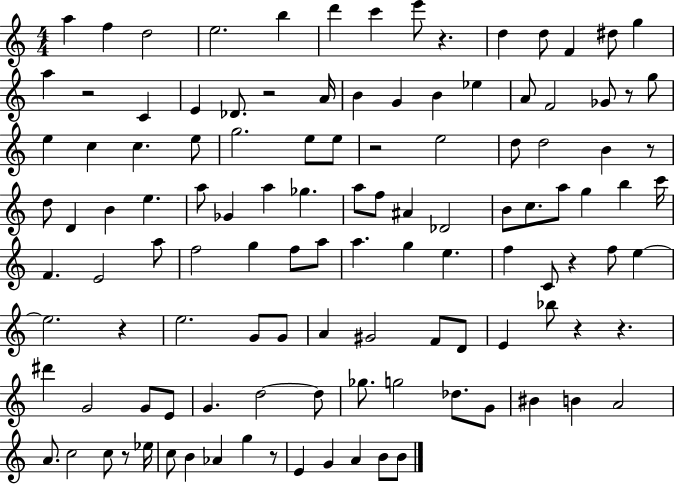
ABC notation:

X:1
T:
M:4/4
L:1/8
K:C
a2 f2 d4 | e6 b2 | d'2 c'2 e' z3 | d2 d F2 ^d g2 |
a2 z4 C2 | E2 _D3/2 z4 A/2 | B2 G2 B2 _e2 | A F4 _G z =g |
e2 c2 c3 e | g6 e e | z4 e4 | d d4 B2 z |
d D2 B2 e3 | a _G2 a2 _g3 | a f ^A2 _D4 | B c3/2 a g2 b2 c'/2 |
F3 E4 a | f4 g2 f a | a3 g2 e3 | f2 C z2 f e2- |
e6 z2 | e6 G G | A2 ^G4 F D | E2 _b z2 z3 |
^d'2 G4 G E | G3 d4- d | _g3/2 =g4 _d3/2 =G | ^B2 =B2 A4 |
A3/2 c4 c z _e/2 | c B2 _A2 g2 z | E2 G2 A2 B B |]